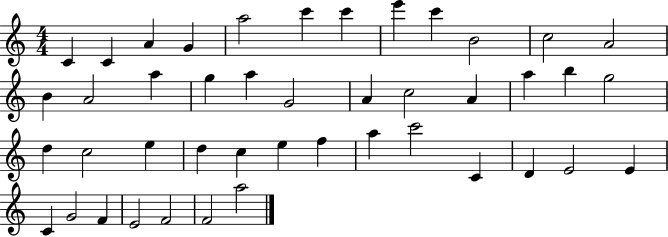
X:1
T:
M:4/4
L:1/8
K:C
C2 C2 A2 G2 | a4 c'2 c'2 | e'2 c'2 B4 | c4 A4 |
B2 A4 a2 | g2 a2 G4 | A2 c4 A2 | a2 b2 g4 |
d2 c4 e2 | d2 c2 e2 f2 | a2 c'4 C2 | D2 E4 E2 |
C2 G4 F2 | E4 F4 | F4 a4 |]